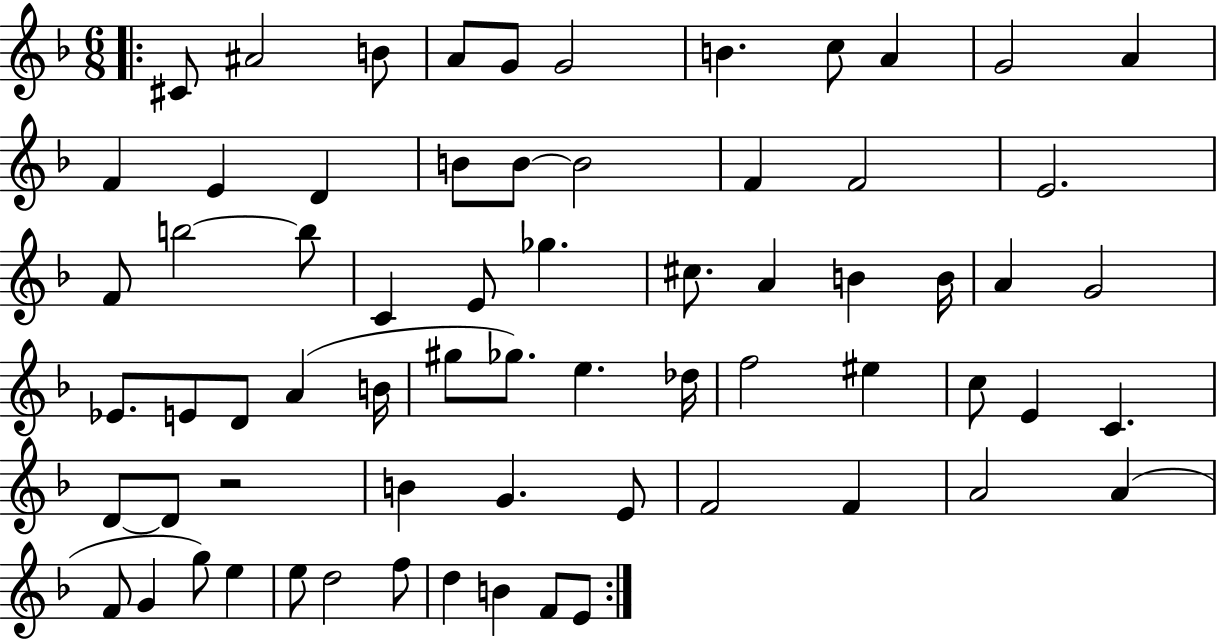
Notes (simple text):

C#4/e A#4/h B4/e A4/e G4/e G4/h B4/q. C5/e A4/q G4/h A4/q F4/q E4/q D4/q B4/e B4/e B4/h F4/q F4/h E4/h. F4/e B5/h B5/e C4/q E4/e Gb5/q. C#5/e. A4/q B4/q B4/s A4/q G4/h Eb4/e. E4/e D4/e A4/q B4/s G#5/e Gb5/e. E5/q. Db5/s F5/h E#5/q C5/e E4/q C4/q. D4/e D4/e R/h B4/q G4/q. E4/e F4/h F4/q A4/h A4/q F4/e G4/q G5/e E5/q E5/e D5/h F5/e D5/q B4/q F4/e E4/e